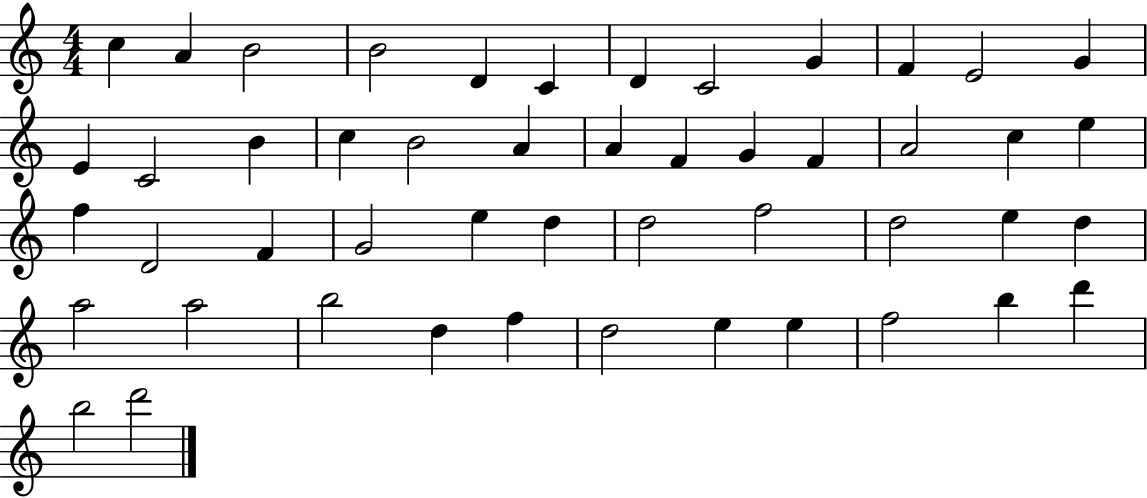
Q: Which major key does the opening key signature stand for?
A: C major